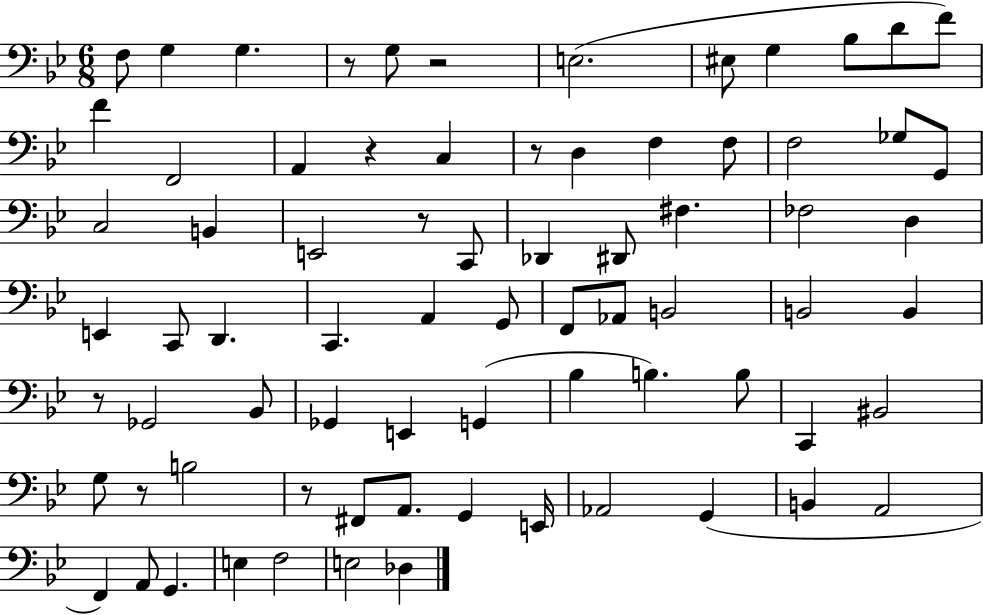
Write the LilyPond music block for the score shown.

{
  \clef bass
  \numericTimeSignature
  \time 6/8
  \key bes \major
  f8 g4 g4. | r8 g8 r2 | e2.( | eis8 g4 bes8 d'8 f'8) | \break f'4 f,2 | a,4 r4 c4 | r8 d4 f4 f8 | f2 ges8 g,8 | \break c2 b,4 | e,2 r8 c,8 | des,4 dis,8 fis4. | fes2 d4 | \break e,4 c,8 d,4. | c,4. a,4 g,8 | f,8 aes,8 b,2 | b,2 b,4 | \break r8 ges,2 bes,8 | ges,4 e,4 g,4( | bes4 b4.) b8 | c,4 bis,2 | \break g8 r8 b2 | r8 fis,8 a,8. g,4 e,16 | aes,2 g,4( | b,4 a,2 | \break f,4) a,8 g,4. | e4 f2 | e2 des4 | \bar "|."
}